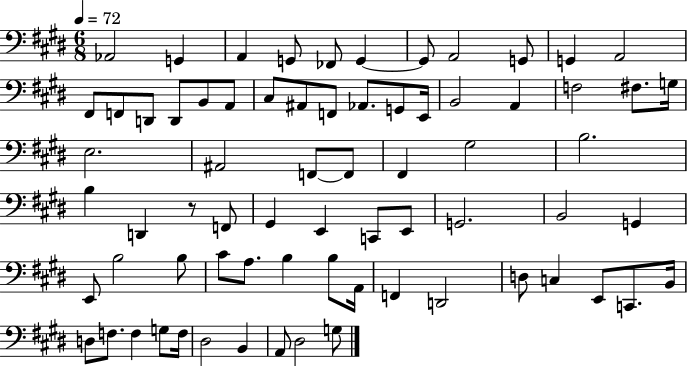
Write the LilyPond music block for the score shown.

{
  \clef bass
  \numericTimeSignature
  \time 6/8
  \key e \major
  \tempo 4 = 72
  aes,2 g,4 | a,4 g,8 fes,8 g,4~ | g,8 a,2 g,8 | g,4 a,2 | \break fis,8 f,8 d,8 d,8 b,8 a,8 | cis8 ais,8 f,8 aes,8. g,8 e,16 | b,2 a,4 | f2 fis8. g16 | \break e2. | ais,2 f,8~ f,8 | fis,4 gis2 | b2. | \break b4 d,4 r8 f,8 | gis,4 e,4 c,8 e,8 | g,2. | b,2 g,4 | \break e,8 b2 b8 | cis'8 a8. b4 b8 a,16 | f,4 d,2 | d8 c4 e,8 c,8. b,16 | \break d8 f8. f4 g8 f16 | dis2 b,4 | a,8 dis2 g8 | \bar "|."
}